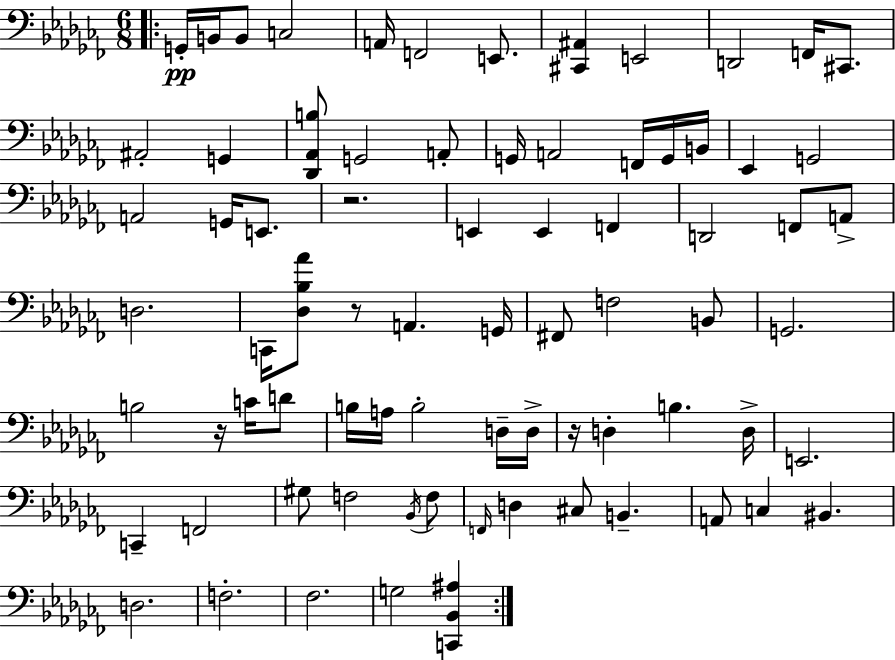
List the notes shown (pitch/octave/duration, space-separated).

G2/s B2/s B2/e C3/h A2/s F2/h E2/e. [C#2,A#2]/q E2/h D2/h F2/s C#2/e. A#2/h G2/q [Db2,Ab2,B3]/e G2/h A2/e G2/s A2/h F2/s G2/s B2/s Eb2/q G2/h A2/h G2/s E2/e. R/h. E2/q E2/q F2/q D2/h F2/e A2/e D3/h. C2/s [Db3,Bb3,Ab4]/e R/e A2/q. G2/s F#2/e F3/h B2/e G2/h. B3/h R/s C4/s D4/e B3/s A3/s B3/h D3/s D3/s R/s D3/q B3/q. D3/s E2/h. C2/q F2/h G#3/e F3/h {Bb2/s} F3/e {F2/s} D3/q C#3/e B2/q. A2/e C3/q B#2/q. D3/h. F3/h. Fb3/h. G3/h [C2,Bb2,A#3]/q